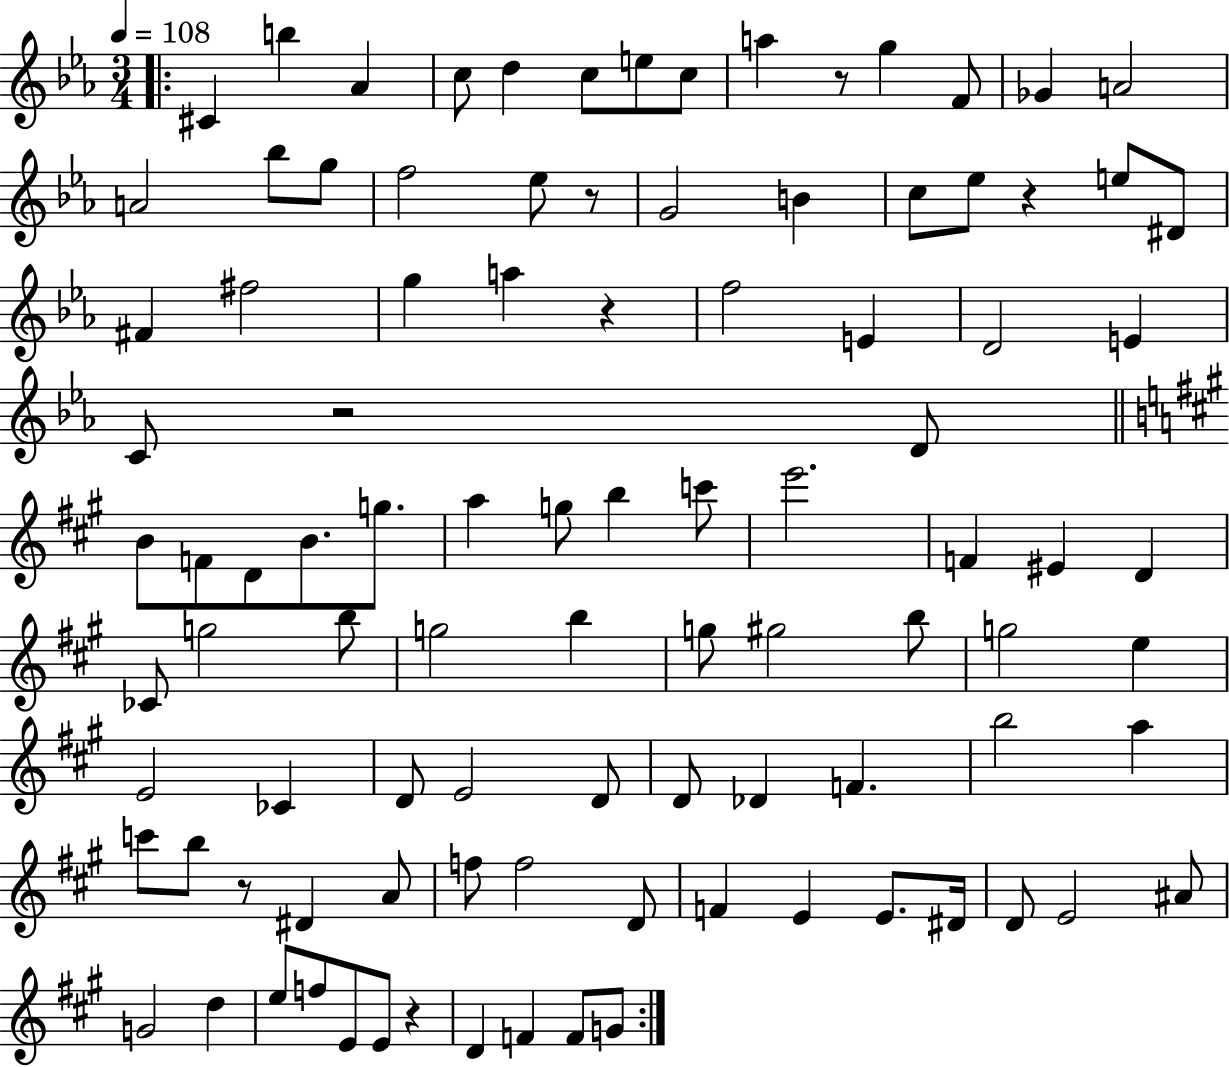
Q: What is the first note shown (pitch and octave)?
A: C#4